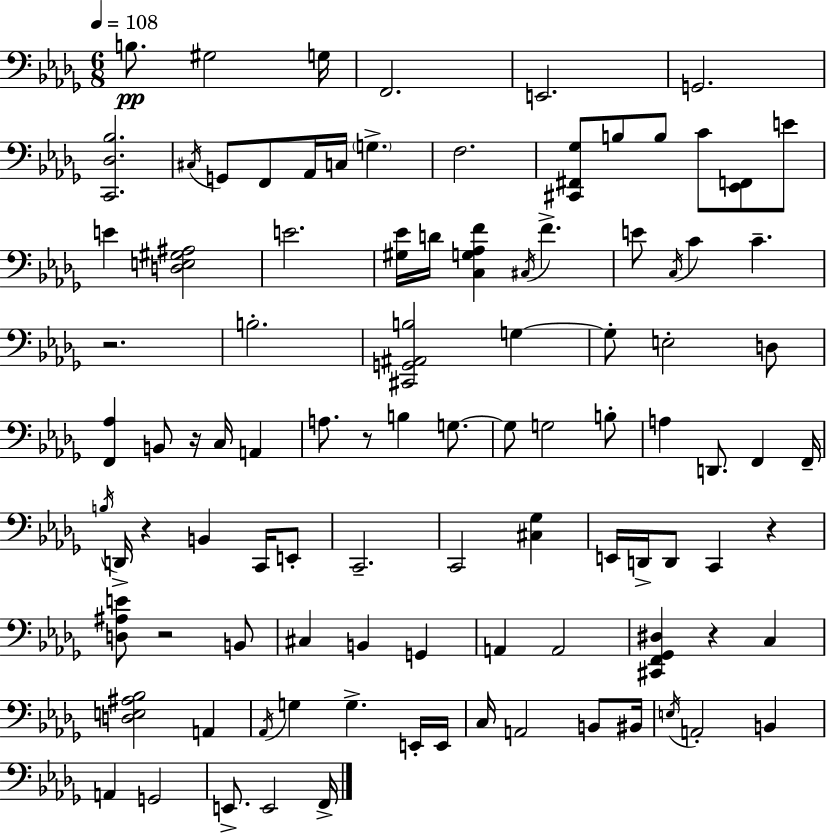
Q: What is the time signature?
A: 6/8